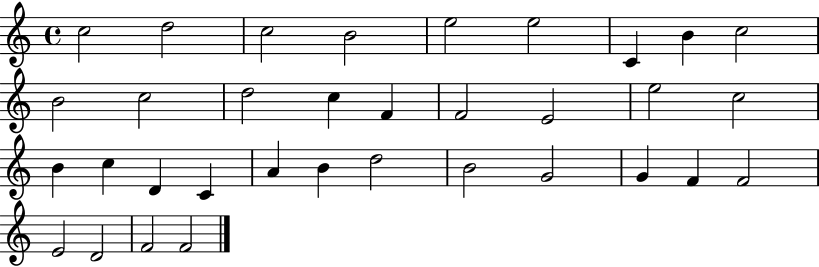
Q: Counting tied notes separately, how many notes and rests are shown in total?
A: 34